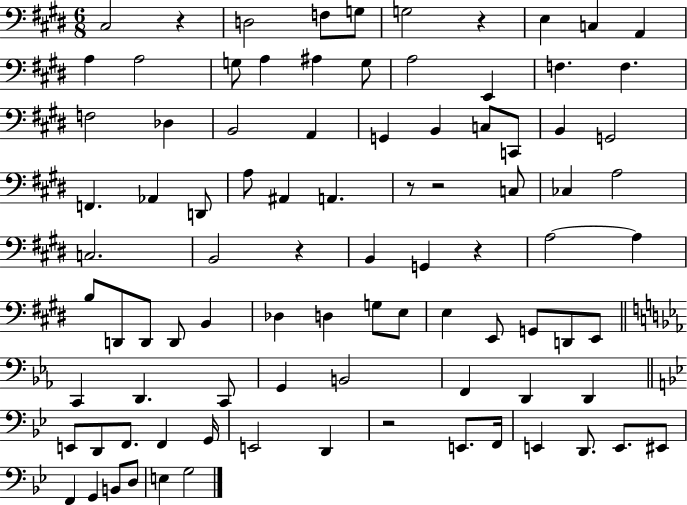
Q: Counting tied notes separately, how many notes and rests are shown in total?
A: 91